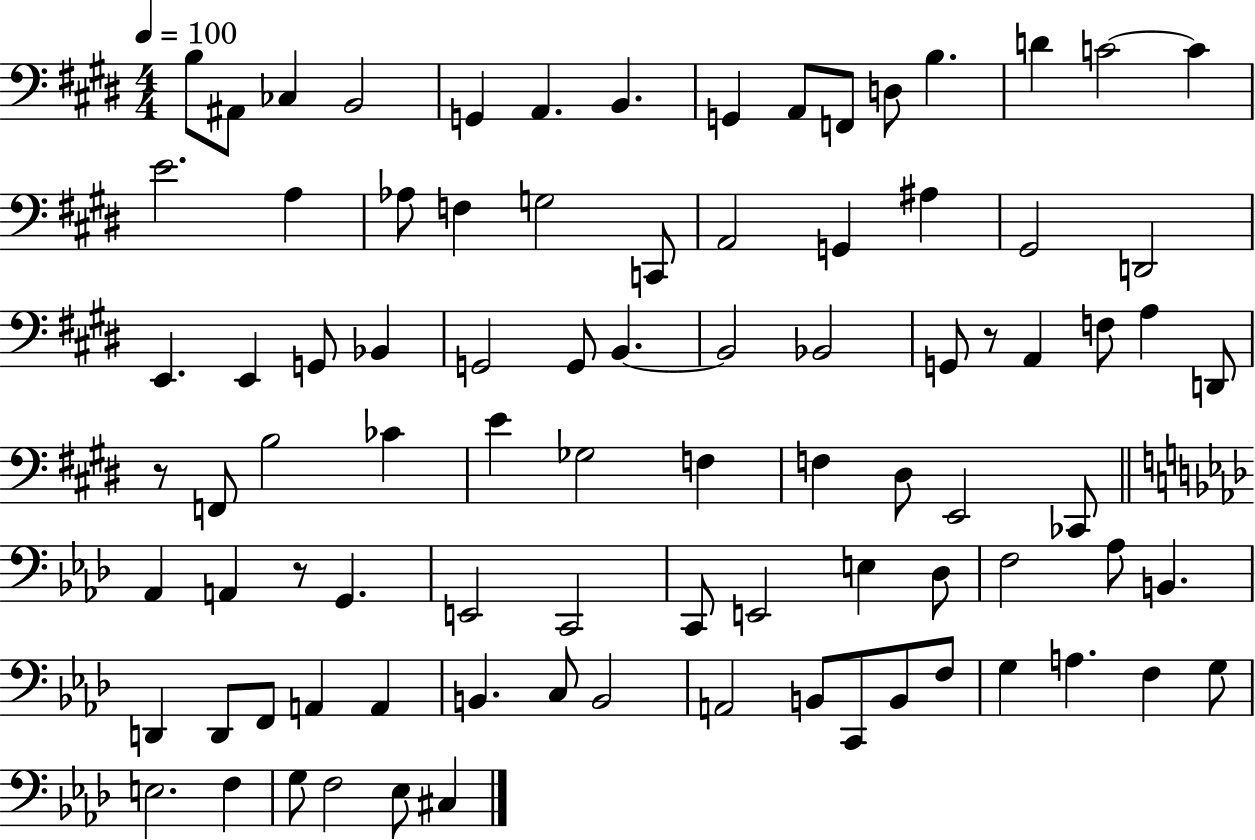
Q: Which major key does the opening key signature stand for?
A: E major